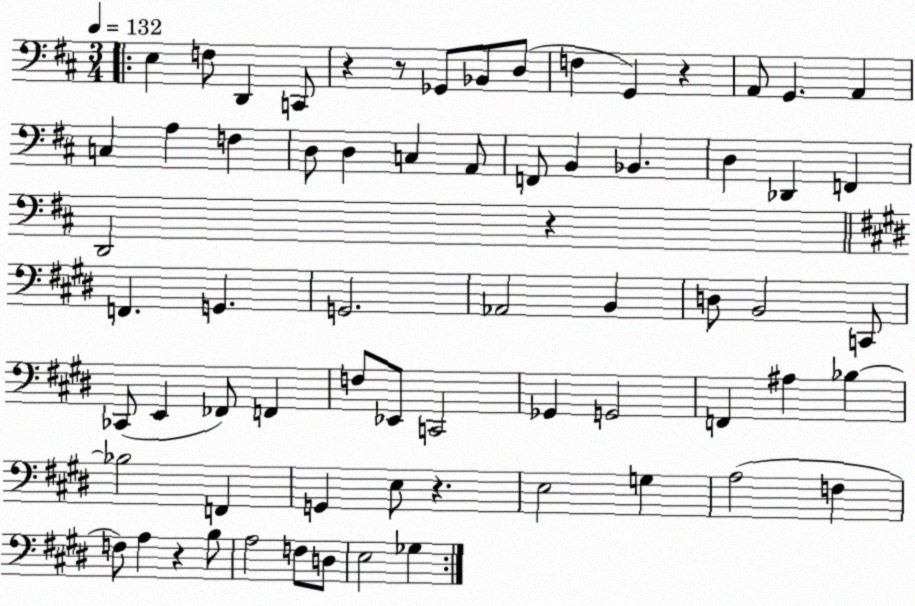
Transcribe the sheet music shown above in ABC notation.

X:1
T:
M:3/4
L:1/8
Q:1/4=132
K:D clef=bass
|: E,2 =F, D,,2 =C,, | z2 z _G,, _B,, (D, | =F,2 G,,2) z2 | A,, G,,3 A,,2 |
=C,2 A,2 =F,2 | D, D,2 =C,2 A,, | =F,, B,,2 _B,,3 | D,2 _D,,2 =F,,2 |
D,,4 z2 ||
K:E clef=bass
=F,,3 =G,,3 | =G,,6 | _A,,4 B,,2 | =D, B,,4 =C,, |
(_C,, E,,2 _F,,) =F,,2 | =F, _E,, =C,,4 | _G,,2 =G,,4 | =F,,2 ^A,2 _B,2- |
_B,4 =F,,2 | =G,,2 E, z3 | E,4 =G,2 | (A,4 =F,2 |
=F,) A,2 z2 B, | A,4 =F, =D, | E,4 _G,2 :|